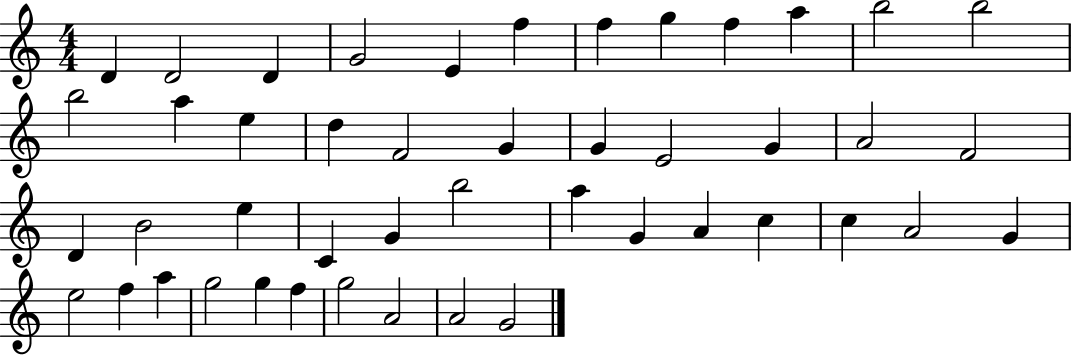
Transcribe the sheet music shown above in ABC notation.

X:1
T:
M:4/4
L:1/8
K:C
D2 D4 D2 | G4 E2 f2 | f2 g2 f2 a2 | b4 b4 |
b4 a2 e2 | d2 F4 G2 | G2 E4 G2 | A4 F4 |
D2 B4 e2 | C2 G2 b4 | a2 G2 A2 c2 | c2 A4 G2 |
e4 f2 a2 | g4 g2 f2 | g4 A4 | A4 G4 |]